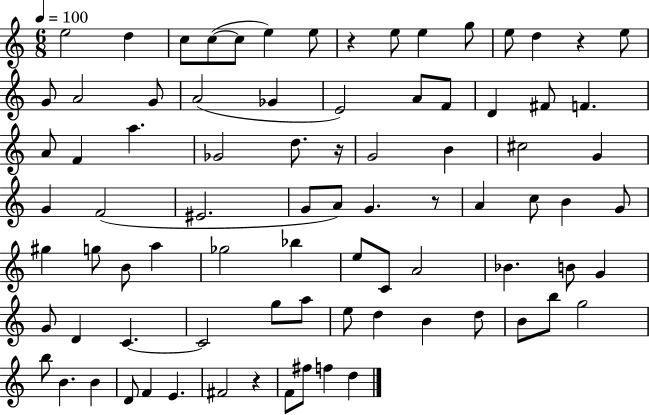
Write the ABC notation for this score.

X:1
T:
M:6/8
L:1/8
Q:1/4=100
K:C
e4 d2 | c (c- c e2) e | z2 e e2 g | e d2 z2 e |
G A4 G | (A4 _G2 | E4) A F | D2 ^F =F3 |
A F2 a3 | _G4 d3/2 z/2 | G4 B2 | ^c4 G2 |
G2 (F4 | ^E6 | G A) G3 z | A2 c B2 G |
^g2 =g B a2 | _g4 _b2 | e C A4 | _B3 =B G2 |
G D2 C3- | C4 g a | e d2 B2 d | B b g4 |
b B3 B2 | D F2 E3 | ^F4 z2 | F ^f =f2 d2 |]